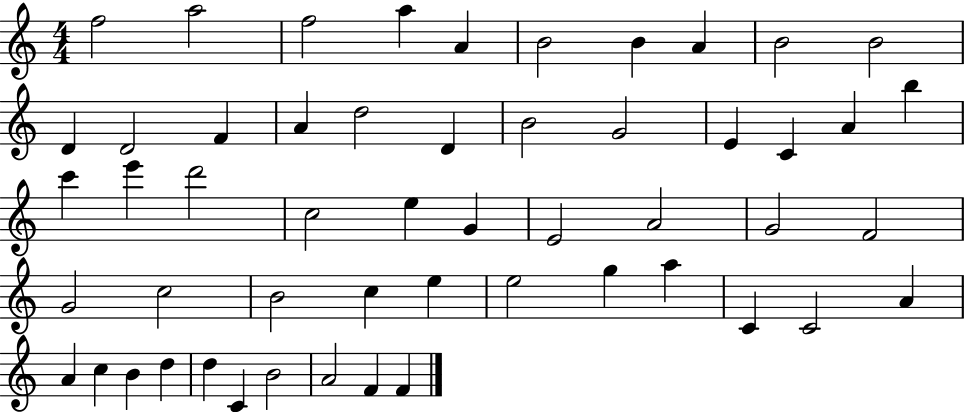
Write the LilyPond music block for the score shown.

{
  \clef treble
  \numericTimeSignature
  \time 4/4
  \key c \major
  f''2 a''2 | f''2 a''4 a'4 | b'2 b'4 a'4 | b'2 b'2 | \break d'4 d'2 f'4 | a'4 d''2 d'4 | b'2 g'2 | e'4 c'4 a'4 b''4 | \break c'''4 e'''4 d'''2 | c''2 e''4 g'4 | e'2 a'2 | g'2 f'2 | \break g'2 c''2 | b'2 c''4 e''4 | e''2 g''4 a''4 | c'4 c'2 a'4 | \break a'4 c''4 b'4 d''4 | d''4 c'4 b'2 | a'2 f'4 f'4 | \bar "|."
}